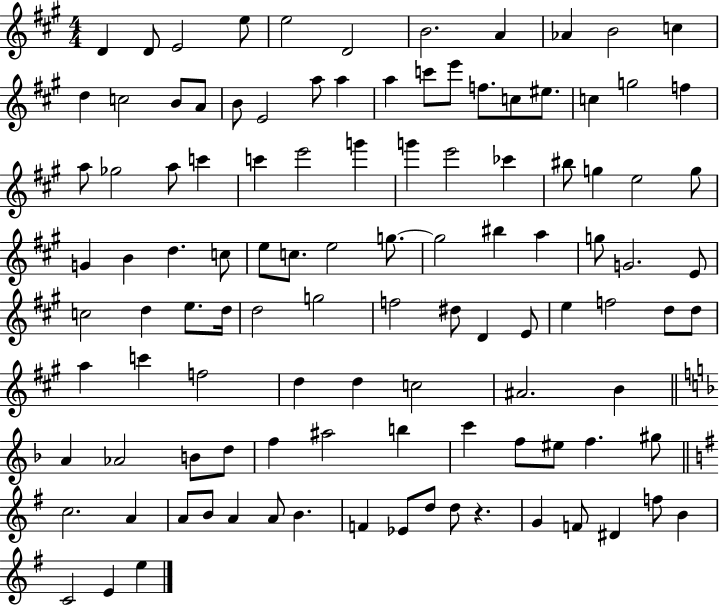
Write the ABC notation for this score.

X:1
T:
M:4/4
L:1/8
K:A
D2 D E4 e | e4 D4 | B6 A2 | _A2 B4 =c2 |
d2 =c4 B A | B E4 a a2 | a2 =c' e' =f3/2 =c ^e3/2 | =c2 =g4 =f2 |
a _g4 a =c'2 | =c'2 e'4 =g'2 | =g'2 e'4 _c'2 | ^b =g2 e4 =g |
=G2 B2 d3 =c | e =c3/2 e4 =g3/2- | =g4 ^b2 a2 | =g =G6 E |
=c4 d2 e3/2 d/2 | d4 =g4 | =f4 ^d =D2 E | e2 =f4 d d |
a2 =c'2 =f4 | d2 d2 =c4 | ^A6 B2 ||
K:F
A2 _A4 =B d | f2 ^a4 =b2 | c'2 f ^e f3 ^g ||
K:G
c6 A2 | A B A2 A B3 | =F2 _E d d z3 | G2 =F ^D2 =f B2 |
C4 E2 e2 |]